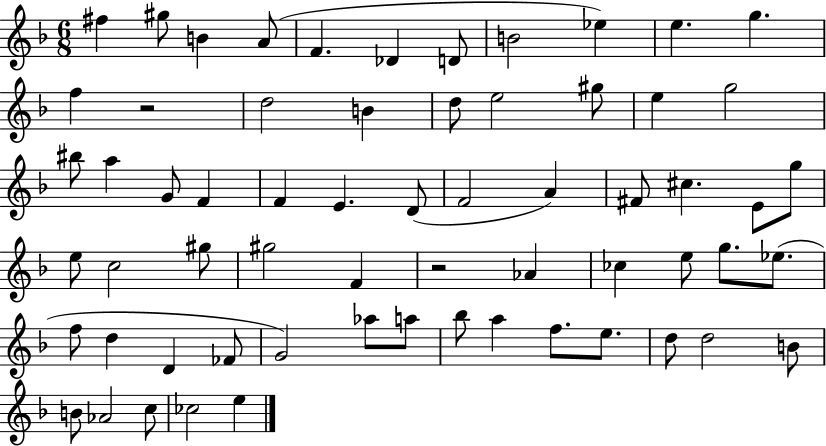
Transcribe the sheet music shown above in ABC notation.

X:1
T:
M:6/8
L:1/8
K:F
^f2 ^g =B2 (A | F3 _D2 =D | =B4 _e2) | e3 g3 |
f2 z4 | d4 =B2 | d e4 ^g | e2 g4 |
^b a2 G F2 | F2 E3 (D | F4 A2) | ^F ^c3 E g |
e c4 ^g | ^g4 F2 | z4 _A2 | _c2 e g3/2 (_e3/2 |
f d2 D2 _F | G4) _a =a | b a2 f3/2 e3/2 | d d4 =B |
=B _A4 c | _c4 e2 |]